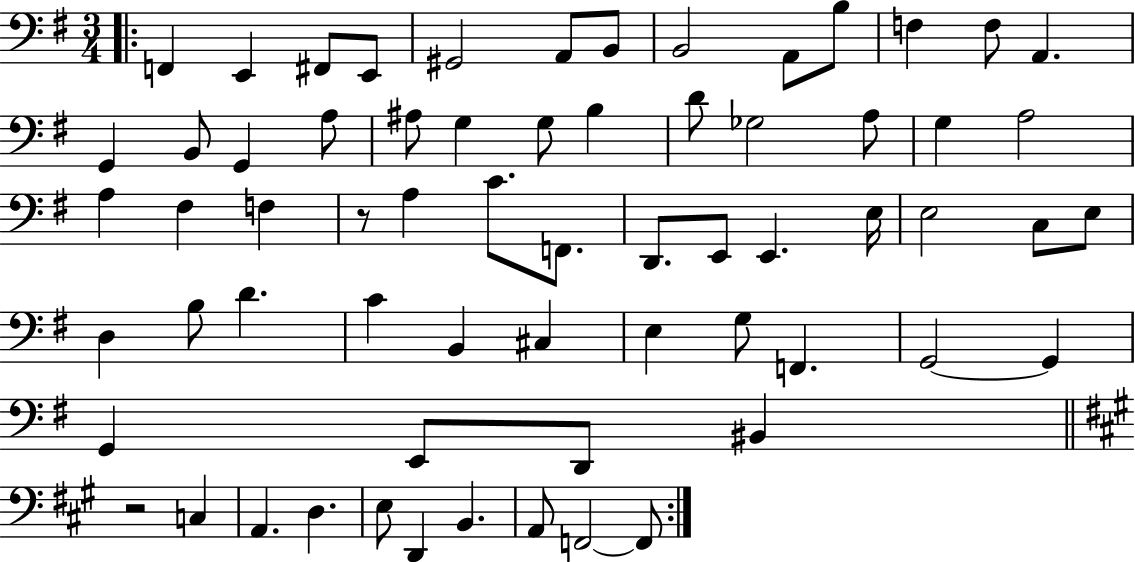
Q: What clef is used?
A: bass